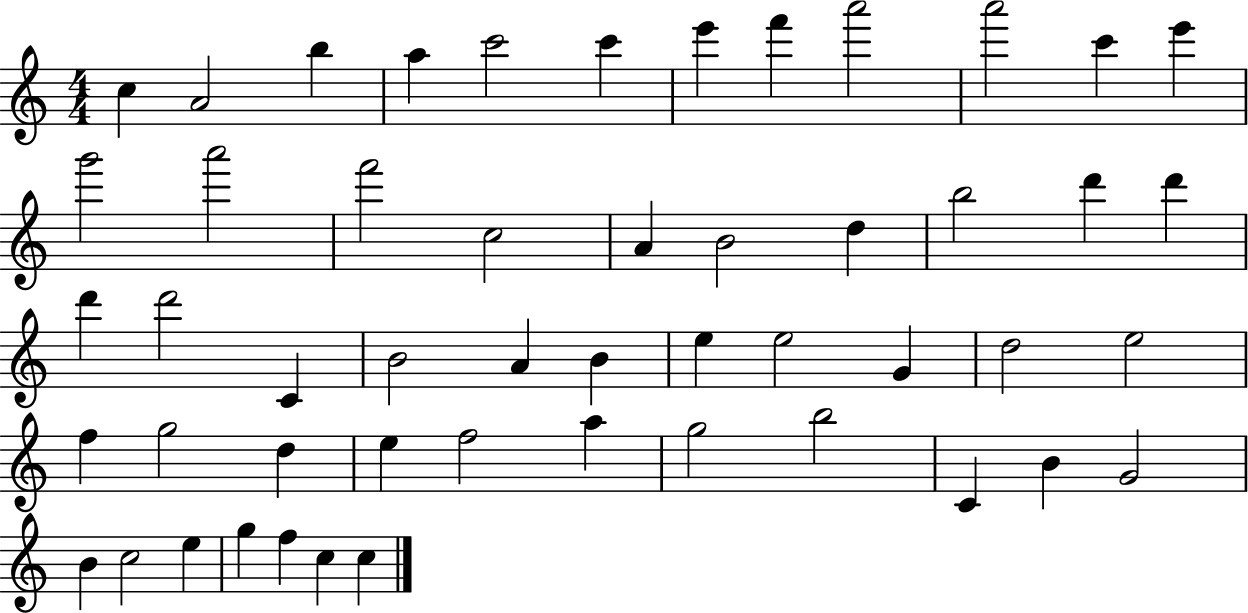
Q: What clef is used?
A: treble